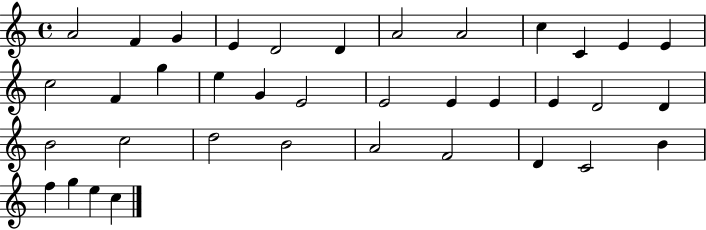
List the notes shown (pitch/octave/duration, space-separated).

A4/h F4/q G4/q E4/q D4/h D4/q A4/h A4/h C5/q C4/q E4/q E4/q C5/h F4/q G5/q E5/q G4/q E4/h E4/h E4/q E4/q E4/q D4/h D4/q B4/h C5/h D5/h B4/h A4/h F4/h D4/q C4/h B4/q F5/q G5/q E5/q C5/q